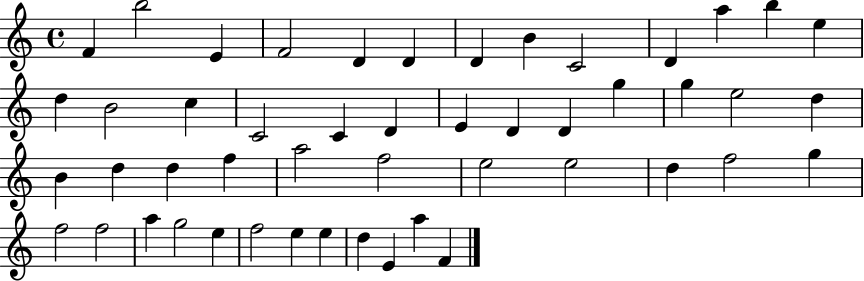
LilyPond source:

{
  \clef treble
  \time 4/4
  \defaultTimeSignature
  \key c \major
  f'4 b''2 e'4 | f'2 d'4 d'4 | d'4 b'4 c'2 | d'4 a''4 b''4 e''4 | \break d''4 b'2 c''4 | c'2 c'4 d'4 | e'4 d'4 d'4 g''4 | g''4 e''2 d''4 | \break b'4 d''4 d''4 f''4 | a''2 f''2 | e''2 e''2 | d''4 f''2 g''4 | \break f''2 f''2 | a''4 g''2 e''4 | f''2 e''4 e''4 | d''4 e'4 a''4 f'4 | \break \bar "|."
}